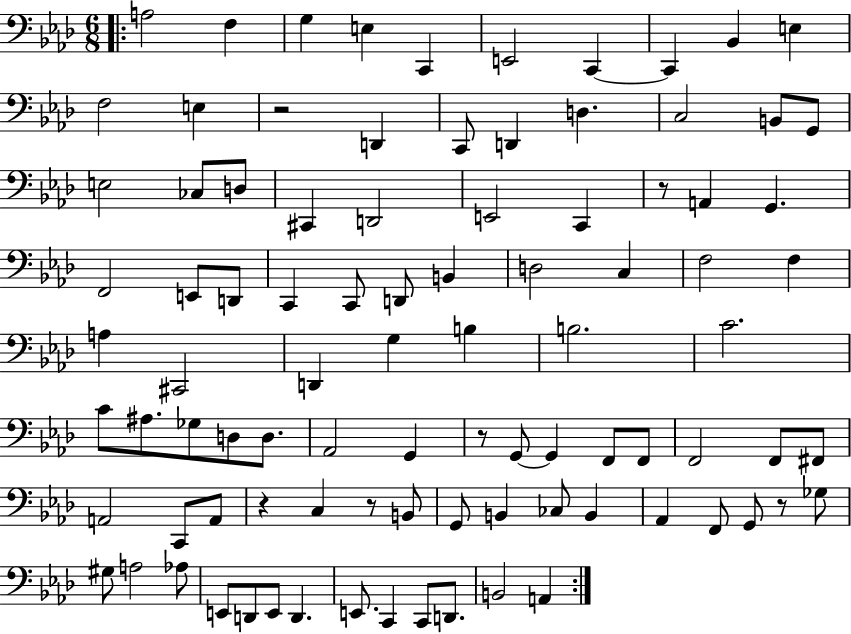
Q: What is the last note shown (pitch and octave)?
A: A2